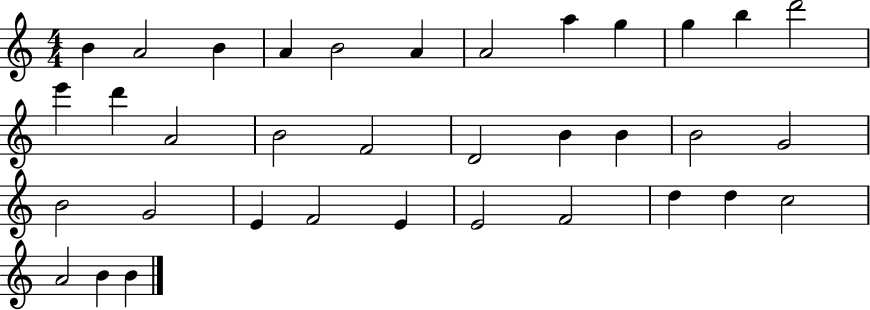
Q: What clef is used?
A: treble